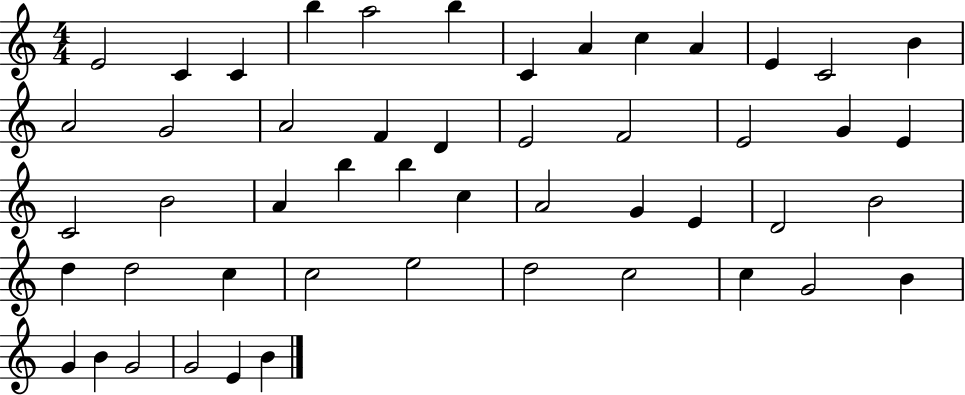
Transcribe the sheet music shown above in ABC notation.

X:1
T:
M:4/4
L:1/8
K:C
E4 C2 C2 | b2 a4 b2 | C2 A2 c2 A2 | E2 C4 B2 |
A4 G4 | A4 F2 D2 | E4 F4 | E4 G2 E2 |
C4 B4 | A2 b2 b2 c2 | A4 G2 E2 | D4 B4 |
d2 d4 c2 | c4 e4 | d4 c4 | c2 G4 B2 |
G2 B2 G4 | G4 E2 B2 |]